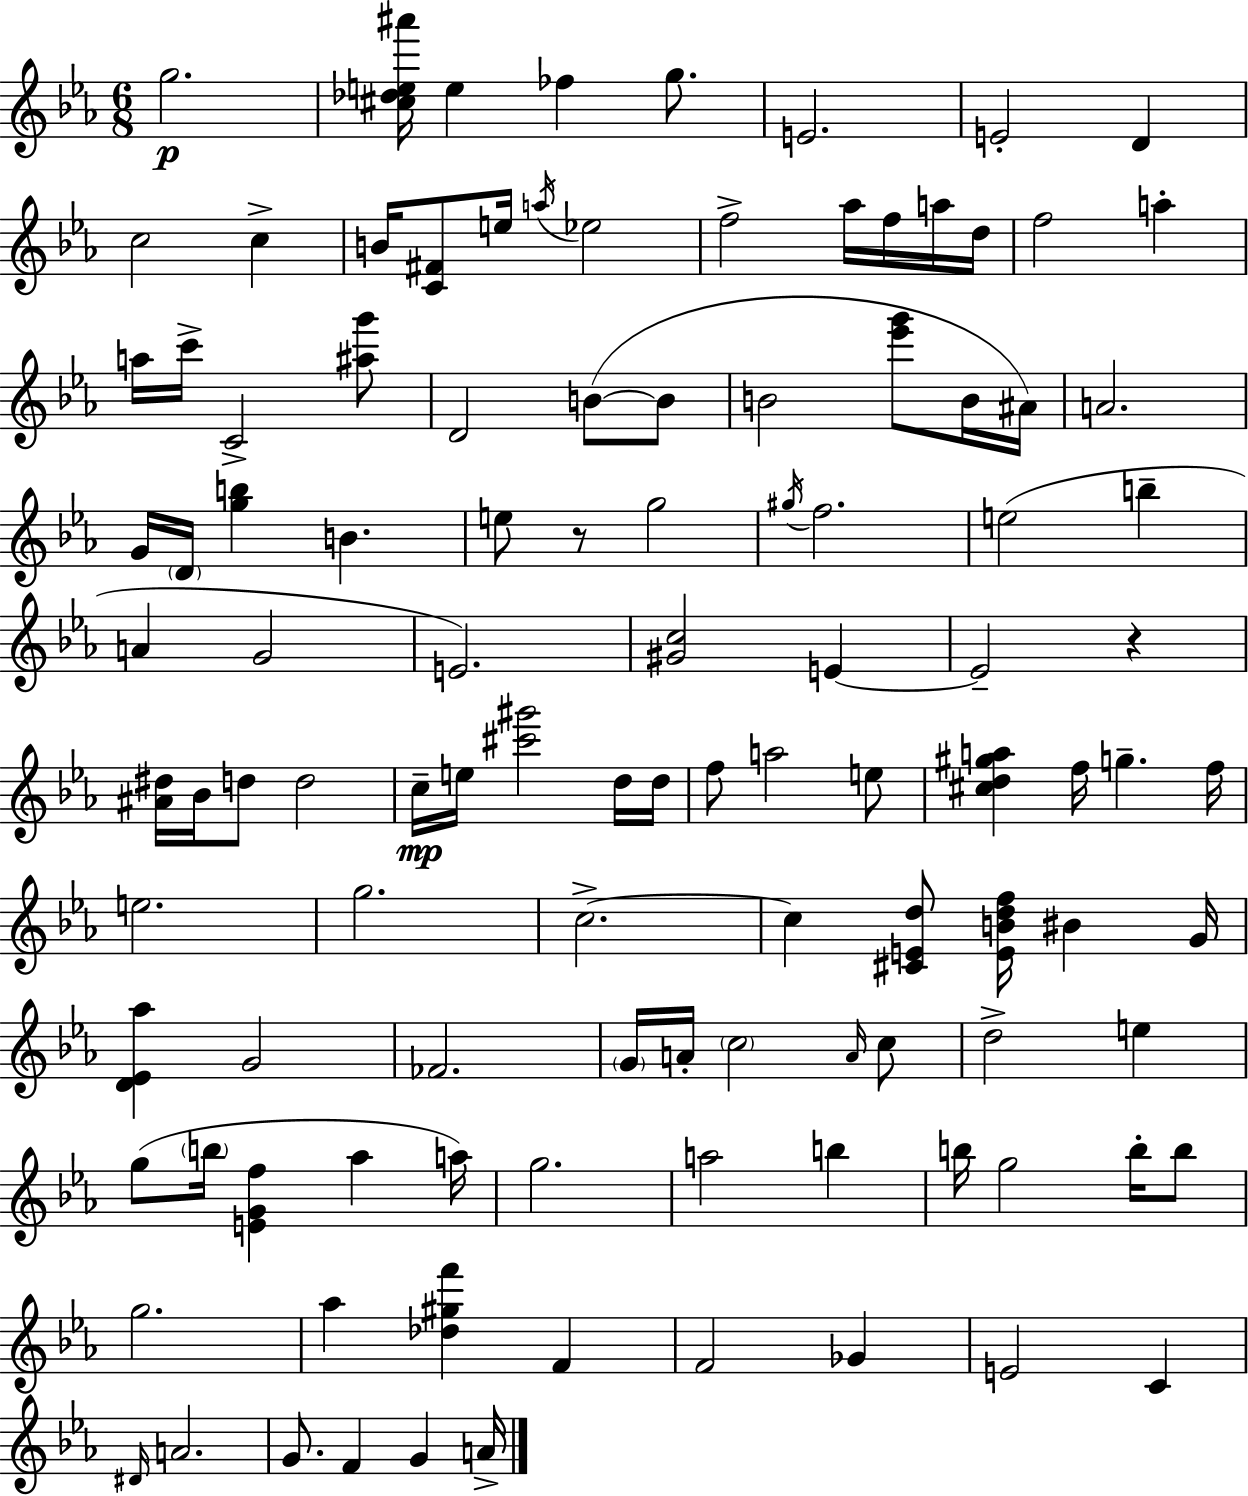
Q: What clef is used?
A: treble